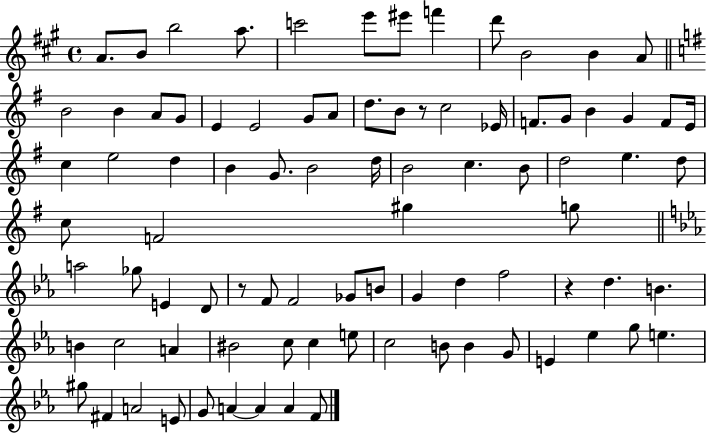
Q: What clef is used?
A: treble